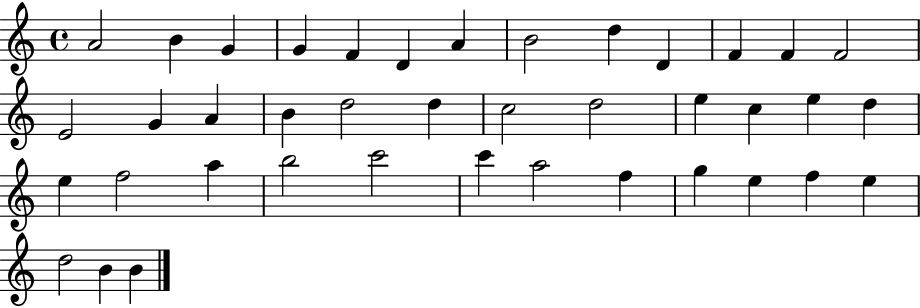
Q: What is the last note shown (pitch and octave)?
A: B4